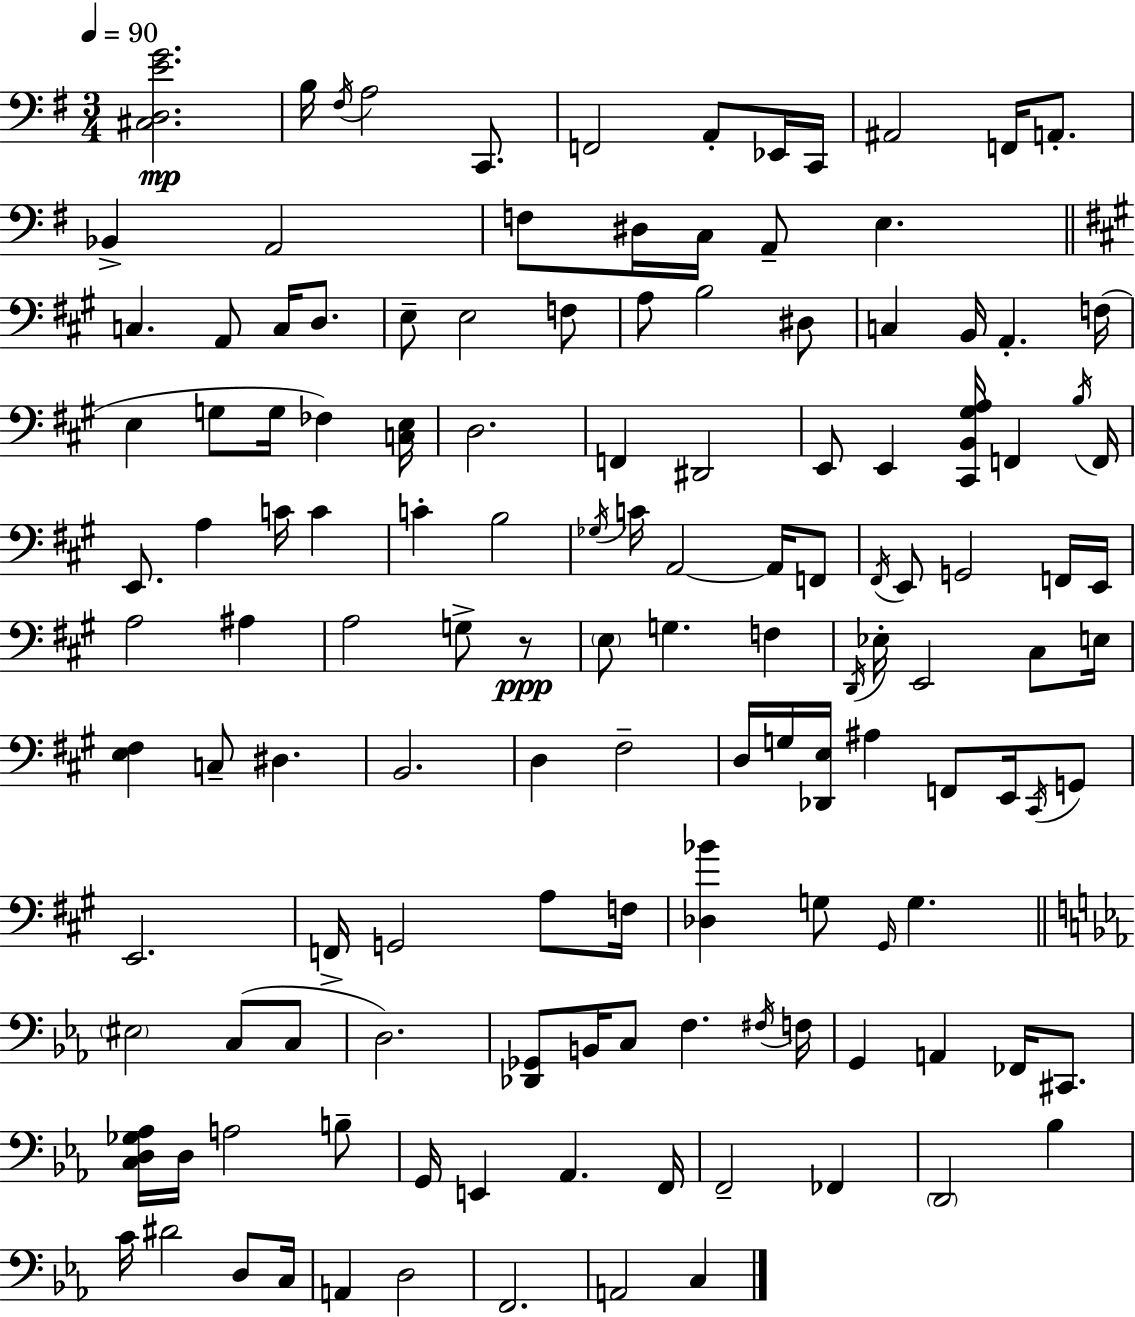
[C#3,D3,E4,G4]/h. B3/s {F#3/s} A3/h C2/e. F2/h A2/e Eb2/s C2/s A#2/h F2/s A2/e. Bb2/q A2/h F3/e D#3/s C3/s A2/e E3/q. C3/q. A2/e C3/s D3/e. E3/e E3/h F3/e A3/e B3/h D#3/e C3/q B2/s A2/q. F3/s E3/q G3/e G3/s Fb3/q [C3,E3]/s D3/h. F2/q D#2/h E2/e E2/q [C#2,B2,G#3,A3]/s F2/q {B3/s} F2/s E2/e. A3/q C4/s C4/q C4/q B3/h {Gb3/s} C4/s A2/h A2/s F2/e {F#2/s} E2/e G2/h F2/s E2/s A3/h A#3/q A3/h G3/e R/e E3/e G3/q. F3/q {D2/s} Eb3/s E2/h C#3/e E3/s [E3,F#3]/q C3/e D#3/q. B2/h. D3/q F#3/h D3/s G3/s [Db2,E3]/s A#3/q F2/e E2/s {C#2/s} G2/e E2/h. F2/s G2/h A3/e F3/s [Db3,Bb4]/q G3/e {G#2/s} G3/q. E#3/h C3/e C3/e D3/h. [Db2,Gb2]/e B2/s C3/e F3/q. {F#3/s} F3/s G2/q A2/q Fb2/s C#2/e. [C3,D3,Gb3,Ab3]/s D3/s A3/h B3/e G2/s E2/q Ab2/q. F2/s F2/h Fb2/q D2/h Bb3/q C4/s D#4/h D3/e C3/s A2/q D3/h F2/h. A2/h C3/q